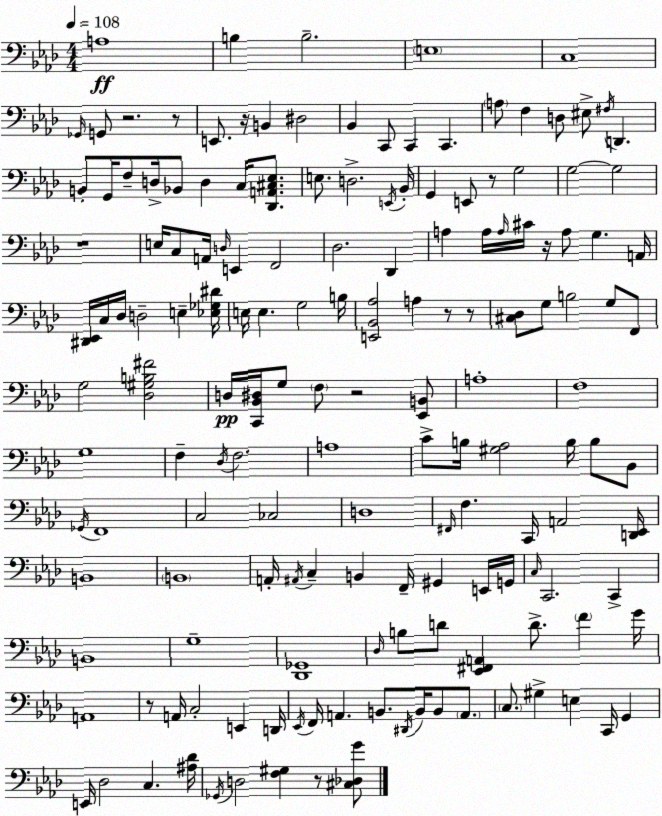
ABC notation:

X:1
T:
M:4/4
L:1/8
Q:1/4=108
K:Ab clef=bass
!ff!=A,8 | =B,2 !tenuto!=B,6 | =E,8 | C,8 |
{_G,,/2} =G,, z6 z | =E,,3/2 z/2 =B,,2 ^D,4 | B,,2 C,, C,,2 C,,3 | =A, F,2 =D, !accent!^E, {/^F,/2} =D,,3 |
.=B,, G,,/2 !tenuto!F, !accent!=D,/2 _B,, =D,2 C,/2 [_D,,=A,,^C,E,]3/2 | =E,3/2 !accent!=D,6 {/=E,,/2} .B,,/2 | G,,2 =E,, z G,4 | G,4- G,4 |
z8 | =E,/2 C, =A,,/2 {=D,/2} =E,,2 F,,4 | D,6 D,,2 | =A,2 =A,/2 {=A,/2} ^C/2 z/2 =A, G,3 =A,,/2 |
[^D,,E,,]/2 C,/2 _D,/2 !tenuto!=D,4 !tenuto!=E,2 [_E,_G,^D]/2 | =E,/2 =E,3 G,4 =B,/2 | [=E,,B,,A,]4 =A,2 z z | [^C,D,] G, =B,4 G, F,, |
G,4 [D,^G,=B,^F]4 | !pp!=D,/2 [C,,B,,^D,]/2 G, F, z4 [E,,=B,,] | .=A,8 | F,8 |
G,8 | !tenuto!F,2 {/D,/2} F,6 | =A,8 | !accent!C =B,/2 [^G,A,]4 =B,/2 =B, _B,, |
{/_G,,/2} F,,8 | C,4 _C,4 | =D,8 | {^F,,/2} =F,3 C,,/2 =A,,4 [=D,,E,,]/2 |
=B,,8 | =B,,8 | .=A,,/2 {/^A,,/2} !tenuto!C,2 =B,,2 !tenuto!F,,/2 ^G,,2 =E,,/2 =G,,/2 | {C,/2} C,,6 !accent!C,,2 |
=B,,8 | !tenuto!G,8 | [D,,_G,,]8 | {D,/2} =B, =D [E,,^F,,=A,,]2 !accent!=D3/2 =F2 G/2 |
=A,,8 | z =A,,/2 .C,4 =E,,2 =D,,/2 | {/E,,/2} F,,/2 =A,,3 =B,,3/2 {/^D,,/2} =B,,/2 =B,, =A,,3/2 | C,3/2 !accent!^G,2 =E,2 C,,/2 =G,,2 |
=E,,/2 D,4 C,3 [^A,D]/2 | {/_G,,/2} =D,4 [F,^G,]2 z [^C,_D,=G] |]